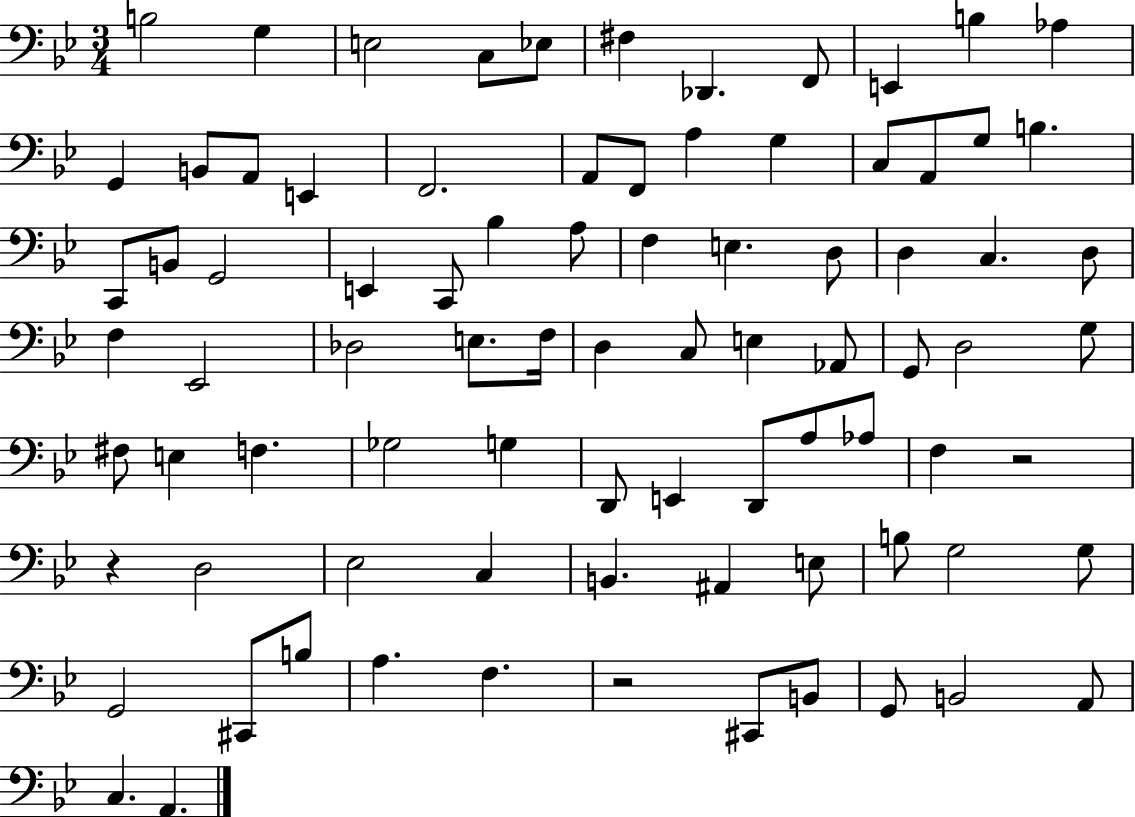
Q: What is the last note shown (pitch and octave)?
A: A2